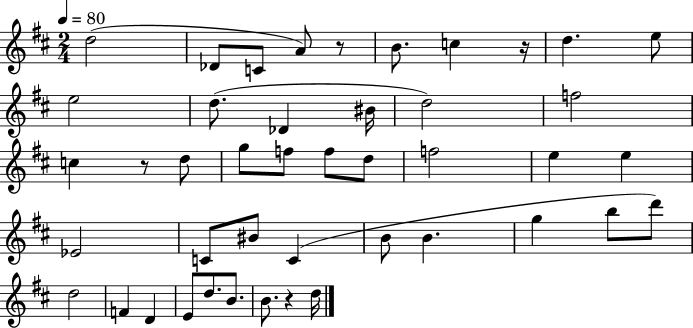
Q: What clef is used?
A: treble